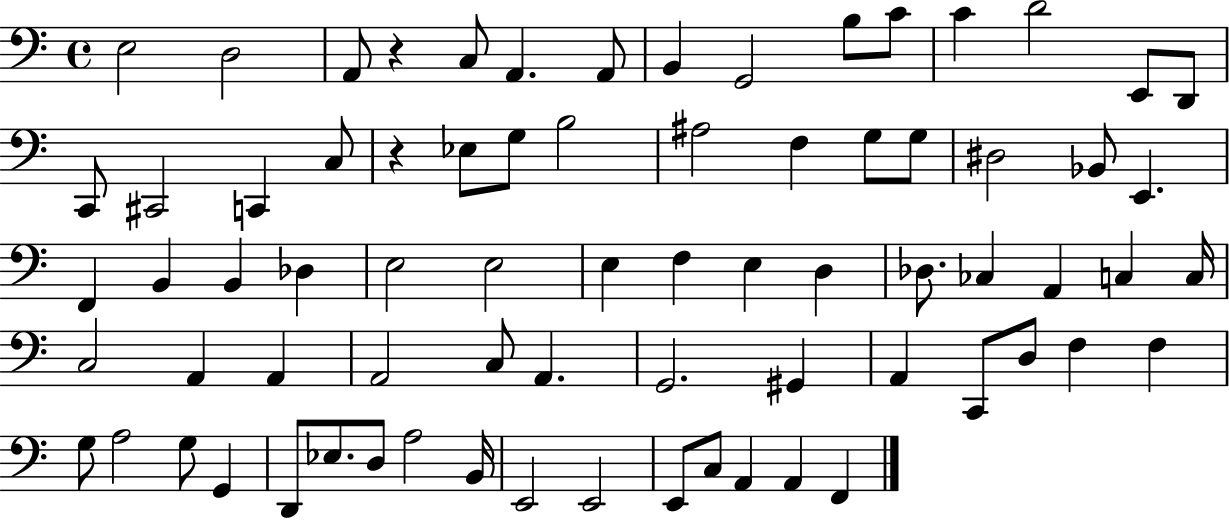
{
  \clef bass
  \time 4/4
  \defaultTimeSignature
  \key c \major
  e2 d2 | a,8 r4 c8 a,4. a,8 | b,4 g,2 b8 c'8 | c'4 d'2 e,8 d,8 | \break c,8 cis,2 c,4 c8 | r4 ees8 g8 b2 | ais2 f4 g8 g8 | dis2 bes,8 e,4. | \break f,4 b,4 b,4 des4 | e2 e2 | e4 f4 e4 d4 | des8. ces4 a,4 c4 c16 | \break c2 a,4 a,4 | a,2 c8 a,4. | g,2. gis,4 | a,4 c,8 d8 f4 f4 | \break g8 a2 g8 g,4 | d,8 ees8. d8 a2 b,16 | e,2 e,2 | e,8 c8 a,4 a,4 f,4 | \break \bar "|."
}